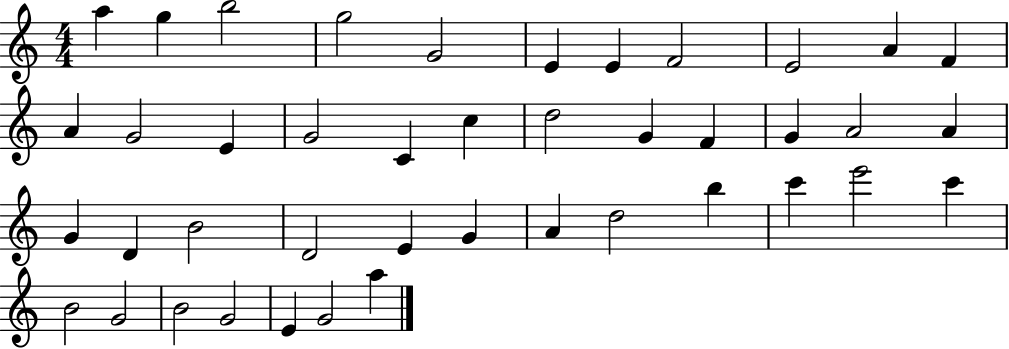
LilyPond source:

{
  \clef treble
  \numericTimeSignature
  \time 4/4
  \key c \major
  a''4 g''4 b''2 | g''2 g'2 | e'4 e'4 f'2 | e'2 a'4 f'4 | \break a'4 g'2 e'4 | g'2 c'4 c''4 | d''2 g'4 f'4 | g'4 a'2 a'4 | \break g'4 d'4 b'2 | d'2 e'4 g'4 | a'4 d''2 b''4 | c'''4 e'''2 c'''4 | \break b'2 g'2 | b'2 g'2 | e'4 g'2 a''4 | \bar "|."
}